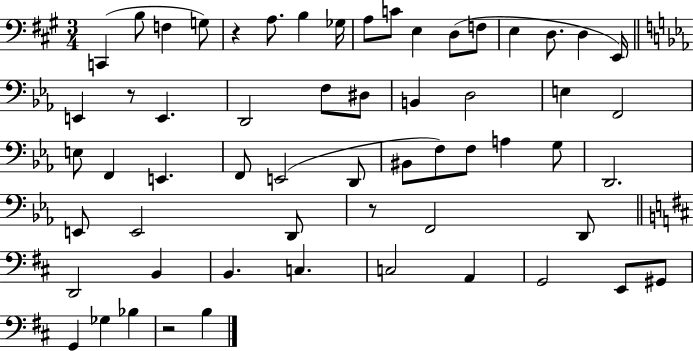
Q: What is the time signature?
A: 3/4